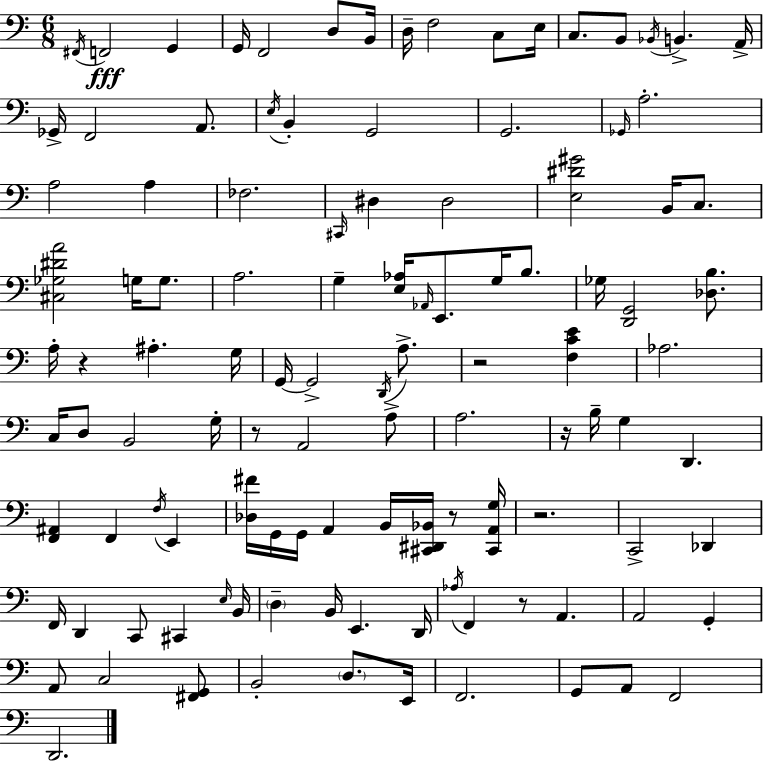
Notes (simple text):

{F#2/s} F2/h G2/q G2/s F2/h D3/e B2/s D3/s F3/h C3/e E3/s C3/e. B2/e {Bb2/s} B2/q. A2/s Gb2/s F2/h A2/e. {E3/s} B2/q G2/h G2/h. {Gb2/s} A3/h. A3/h A3/q Fb3/h. {C#2/s} D#3/q D#3/h [E3,D#4,G#4]/h B2/s C3/e. [C#3,Gb3,D#4,A4]/h G3/s G3/e. A3/h. G3/q [E3,Ab3]/s {Ab2/s} E2/e. G3/s B3/e. Gb3/s [D2,G2]/h [Db3,B3]/e. A3/s R/q A#3/q. G3/s G2/s G2/h {D2/s} A3/e. R/h [F3,C4,E4]/q Ab3/h. C3/s D3/e B2/h G3/s R/e A2/h A3/e A3/h. R/s B3/s G3/q D2/q. [F2,A#2]/q F2/q {F3/s} E2/q [Db3,F#4]/s G2/s G2/s A2/q B2/s [C#2,D#2,Bb2]/s R/e [C#2,A2,G3]/s R/h. C2/h Db2/q F2/s D2/q C2/e C#2/q {E3/s} B2/s D3/q B2/s E2/q. D2/s {Ab3/s} F2/q R/e A2/q. A2/h G2/q A2/e C3/h [F#2,G2]/e B2/h D3/e. E2/s F2/h. G2/e A2/e F2/h D2/h.